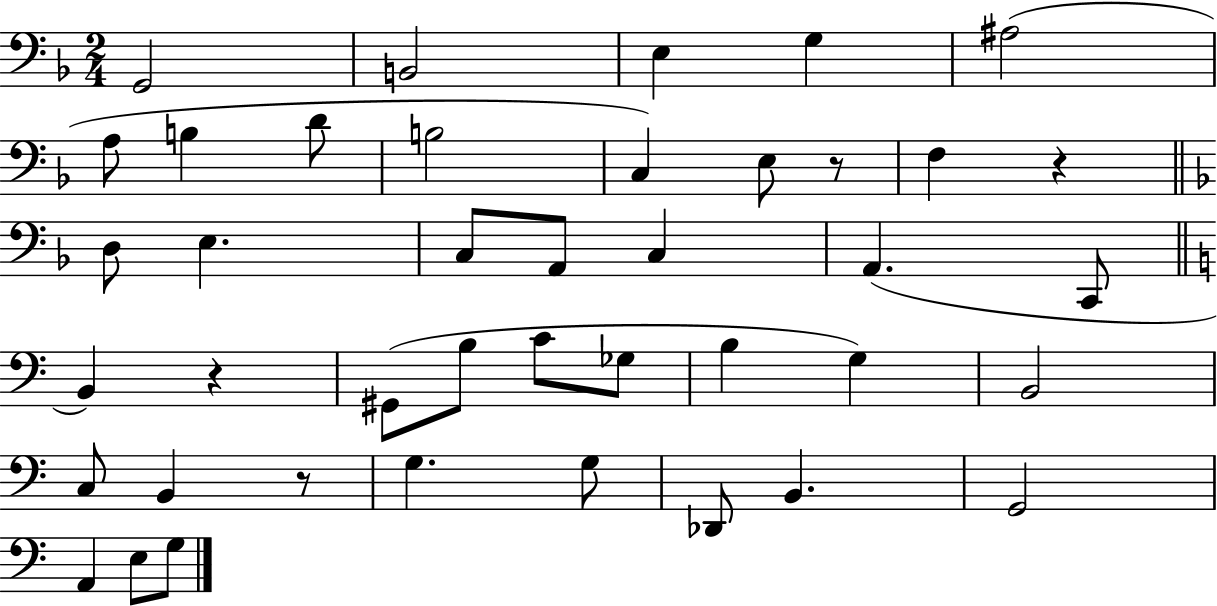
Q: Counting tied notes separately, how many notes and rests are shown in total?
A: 41